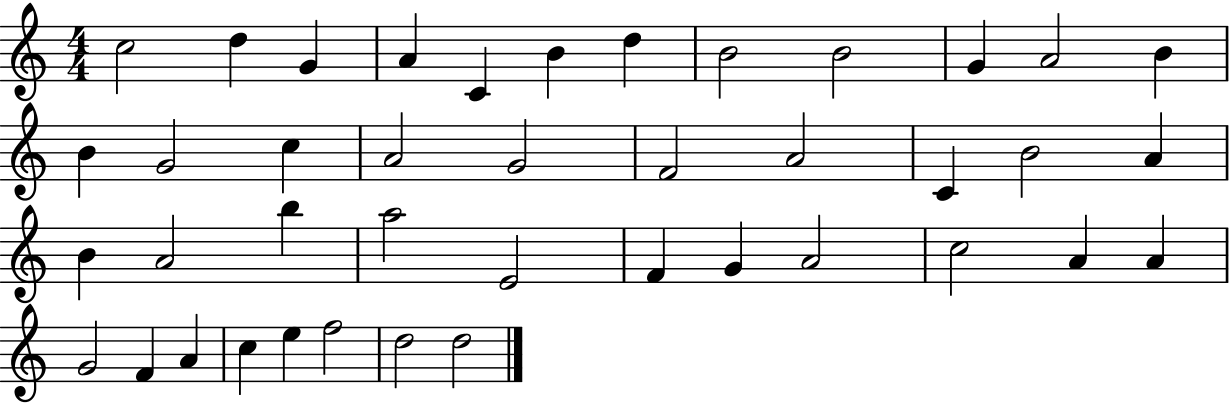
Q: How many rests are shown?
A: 0